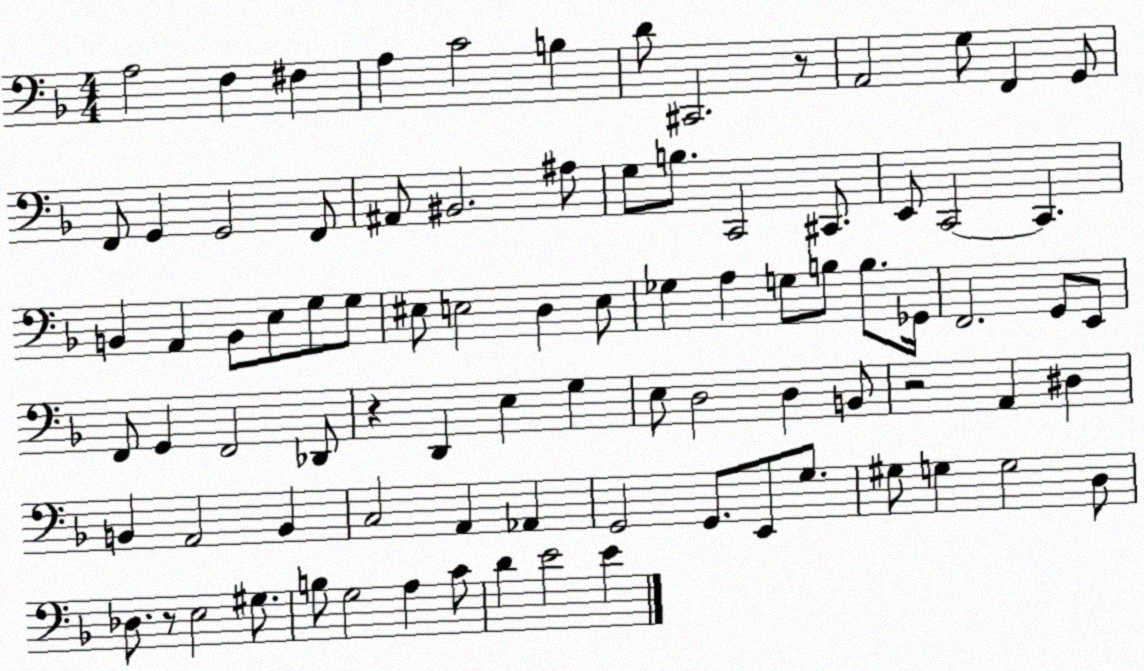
X:1
T:
M:4/4
L:1/8
K:F clef=bass
A,4 F,2 ^F,2 | A,2 C4 =B,2 | D ^C,,6 z | A,,4 G, F,,2 G,, |
F,, G,,2 G,,4 F,, | ^A,, ^B,,6 ^A, | G, =B,3/2 C,,4 ^C,,3/2 | E,, C,,4- C,,3 |
=B,,2 A,,2 =B,, E, G, G, | ^E, =E,4 D,2 =E, | _G,2 A,2 =G, =B, =B,3/2 _G,,/2 | F,,6 G,, E,, |
F,, G,,2 F,,4 _D,, | z2 D,,2 E,2 G,2 | E, D,4 D,2 =B,, | z4 A,,2 ^D,2 |
=B,,2 A,,4 =B,,2 | C,4 A,,2 _A,,2 | G,,4 G,,3/2 E,, G,3/2 | ^G, =G,2 =G,4 D, |
_D,3/2 z E,4 ^G,3/2 | =B, G,4 A,2 C | D2 E4 E2 |]